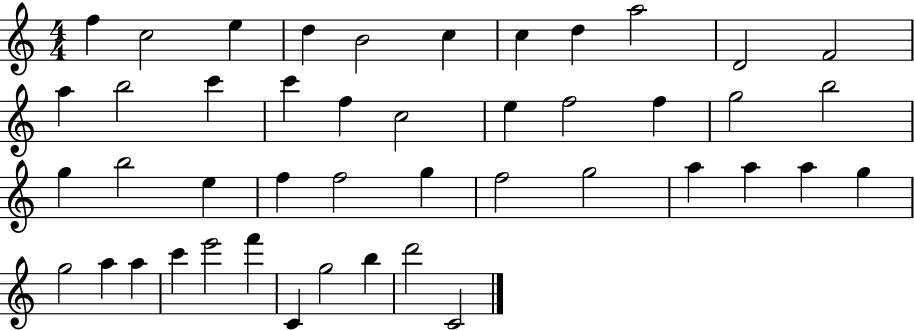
X:1
T:
M:4/4
L:1/8
K:C
f2 c4 e2 | d2 B4 c2 | c2 d2 a4 | D4 F4 |
a2 b4 c'2 | c'2 f2 c4 | e2 f4 f2 | g4 b4 |
g2 b4 e2 | f2 f4 g2 | f4 g4 | a2 a2 a2 g2 |
g4 a2 a2 | c'2 e'4 f'2 | C2 g4 b2 | d'4 C4 |]